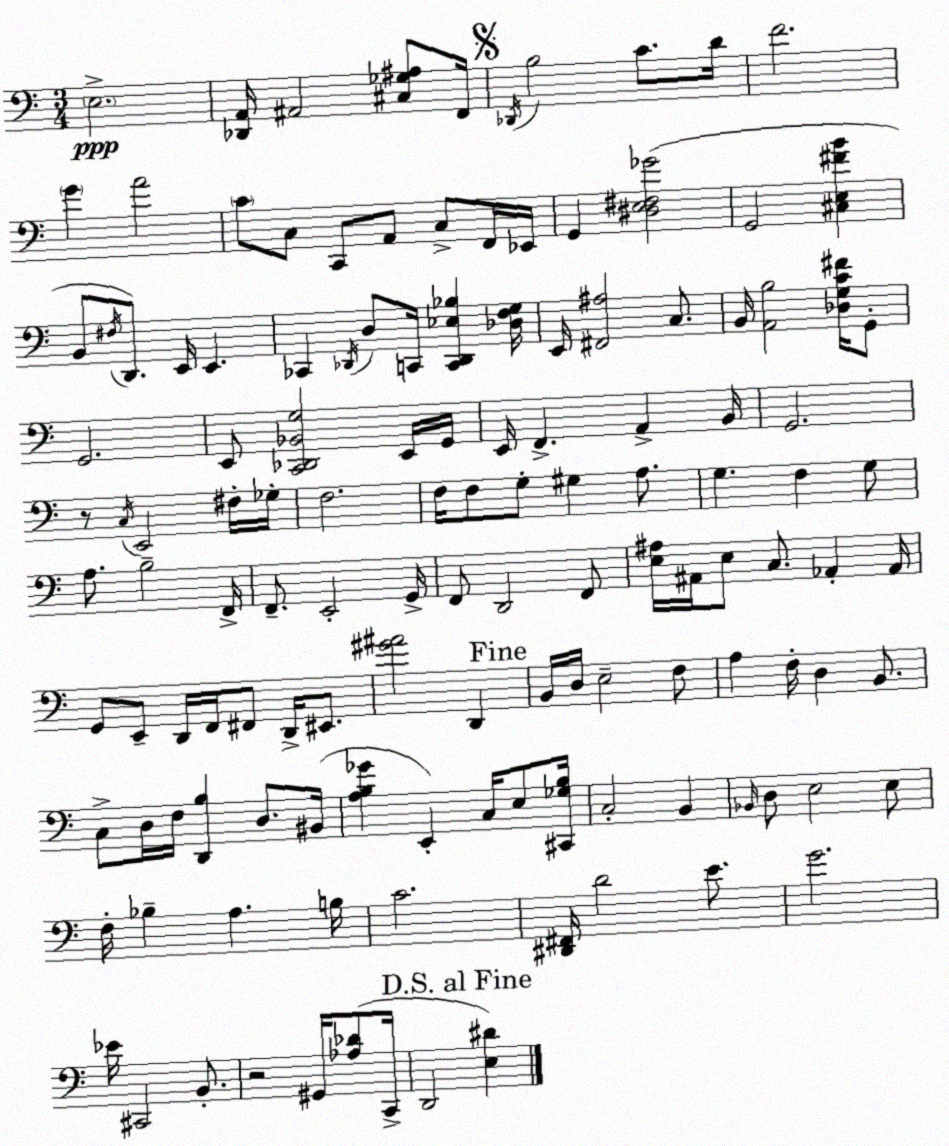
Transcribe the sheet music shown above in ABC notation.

X:1
T:
M:3/4
L:1/8
K:C clef=bass
!ppp!!accent!E,6 | [_D,,A,,]/2 ^A,,4 [^C,_G,^A,] F,,/2 !segno!| {/_D,,/2} B,4 C3/2 =D/2 | F6 |
G2 A4 | C C, C,, A,, !accent!C, F,,/2 _E,,/2 | G,,2 ([^D,E,^F,_G]4 | G,,4 [^C,E,^FB]2 |
B,, {/^F,/2} D,,3/2) E,,/2 E,,3 | _C,,2 {/_D,,/2} =D, =C,,/2 [=C,,_D,,_E,_B,]2 [_D,F,G,]/2 | E,,/2 [^F,,^A,]4 C,3/2 | B,,/2 [A,,B,]4 [_D,G,C^F]/2 .G,, |
G,,6 | E,, [C,,_D,,_B,,G,]4 E,,/2 G,,/2 | E,,/2 !accent!F,,3 !accent!A,,2 B,,/2 | G,,6 |
z {/C,/2} E,,4 .^F,/2 ._G,/2 | F,6 | F,/2 F, .G, ^G,2 A,3/2 | G,3 F,2 G, |
A,3/2 !tenuto!B,4 !accent!F,,/2 | !tenuto!F,,3/2 .E,,4 !accent!G,,/2 | F,, D,,4 F,, | [E,^A,]/2 ^A,,/2 E, C,3/2 ._A,,2 _A,,/2 |
G,, !tenuto!E,, D,,/2 F,,/2 ^F,, !accent!D,,/2 ^E,,3/2 | [^G^A]4 D,,2 "^Fine"| B,,/2 D,/2 !tenuto!E,4 F, | A,2 .F,/2 D,2 B,,3/2 |
!accent!C, D,/2 F,/2 [D,,B,]2 D,3/2 (^B,,/2 | [A,B,_G]2 .E,,2) C,/2 E, [^C,,_G,B,]/2 | .C,4 B,,2 | {_B,,/2} D, E,4 E, |
.F,/2 !tenuto!_B,2 A,3 =B,/2 | C6 | [^D,,^F,,]/2 =D4 E3/2 | G6 |
_E/2 ^C,,4 .B,,3/2 | z4 ^G,,/2 ([_A,_D] !accent!C,,/2 | D,,4 [E,^D]2) "^D.S. al Fine"|]